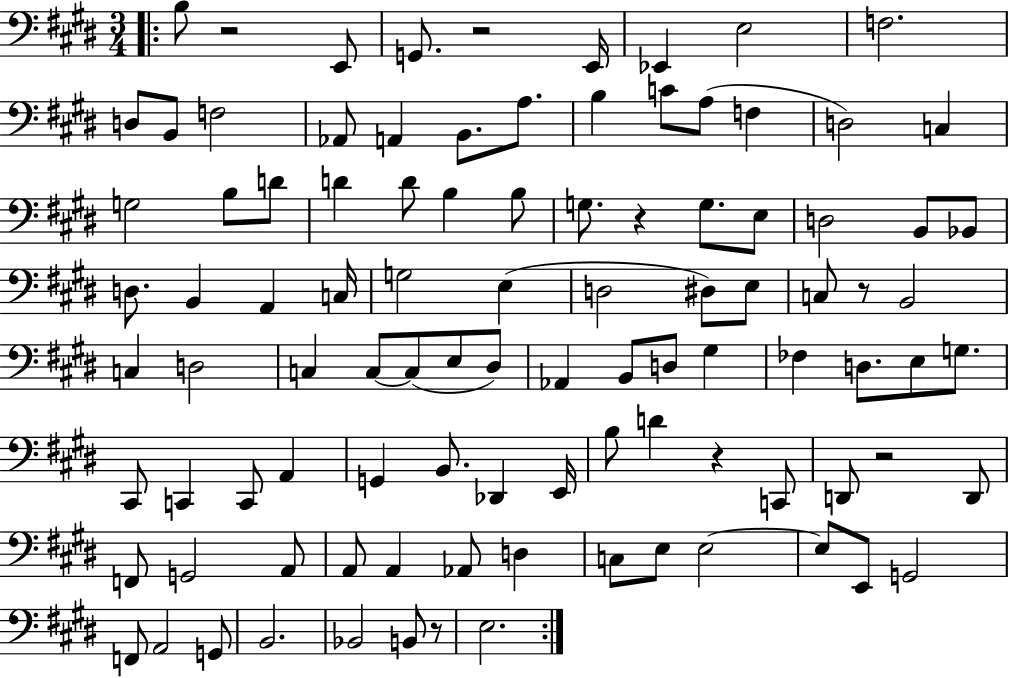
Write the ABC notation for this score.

X:1
T:
M:3/4
L:1/8
K:E clef=bass
|: B, z4 E,, | =G,,3/2 z4 E,,/2 | _E,,2 =E,4 | =F,6 |
=D, B,, =F,4 | _A,, =A,,2 B,,3/2 =A,3/2 | B,2 =C (A, =F,2 | =D,4) =C,2 |
=G,4 B, =D | =D2 =D B,2 B, | =G,3/2 z2 =G,3/2 E, | =D,4 B,, _B,, |
=D,3/2 B,,2 A,,2 =C,/2 | =G,4 (E,2 | =D,4 ^D,) E, | =C, z B,,4 |
=C,2 =D,4 | =C,2 =C,- (=C, E, D,) | _A,,2 B,, =D, G,2 | _F,2 =D,3/2 E, =G,3/2 |
C,, =C,,2 =C,, A,,2 | =G,,2 B,,3/2 _D,,2 E,,/2 | B, =D2 z2 =C,, | =D,, z4 =D,, |
=F,, =G,,4 A,, | A,, A,,2 _A,, =D,2 | =C, E, E,4- | E, E,, =G,,4 |
=F,, A,,4 =G,, | B,,6 | _B,,4 =B,, z | E,6 :|